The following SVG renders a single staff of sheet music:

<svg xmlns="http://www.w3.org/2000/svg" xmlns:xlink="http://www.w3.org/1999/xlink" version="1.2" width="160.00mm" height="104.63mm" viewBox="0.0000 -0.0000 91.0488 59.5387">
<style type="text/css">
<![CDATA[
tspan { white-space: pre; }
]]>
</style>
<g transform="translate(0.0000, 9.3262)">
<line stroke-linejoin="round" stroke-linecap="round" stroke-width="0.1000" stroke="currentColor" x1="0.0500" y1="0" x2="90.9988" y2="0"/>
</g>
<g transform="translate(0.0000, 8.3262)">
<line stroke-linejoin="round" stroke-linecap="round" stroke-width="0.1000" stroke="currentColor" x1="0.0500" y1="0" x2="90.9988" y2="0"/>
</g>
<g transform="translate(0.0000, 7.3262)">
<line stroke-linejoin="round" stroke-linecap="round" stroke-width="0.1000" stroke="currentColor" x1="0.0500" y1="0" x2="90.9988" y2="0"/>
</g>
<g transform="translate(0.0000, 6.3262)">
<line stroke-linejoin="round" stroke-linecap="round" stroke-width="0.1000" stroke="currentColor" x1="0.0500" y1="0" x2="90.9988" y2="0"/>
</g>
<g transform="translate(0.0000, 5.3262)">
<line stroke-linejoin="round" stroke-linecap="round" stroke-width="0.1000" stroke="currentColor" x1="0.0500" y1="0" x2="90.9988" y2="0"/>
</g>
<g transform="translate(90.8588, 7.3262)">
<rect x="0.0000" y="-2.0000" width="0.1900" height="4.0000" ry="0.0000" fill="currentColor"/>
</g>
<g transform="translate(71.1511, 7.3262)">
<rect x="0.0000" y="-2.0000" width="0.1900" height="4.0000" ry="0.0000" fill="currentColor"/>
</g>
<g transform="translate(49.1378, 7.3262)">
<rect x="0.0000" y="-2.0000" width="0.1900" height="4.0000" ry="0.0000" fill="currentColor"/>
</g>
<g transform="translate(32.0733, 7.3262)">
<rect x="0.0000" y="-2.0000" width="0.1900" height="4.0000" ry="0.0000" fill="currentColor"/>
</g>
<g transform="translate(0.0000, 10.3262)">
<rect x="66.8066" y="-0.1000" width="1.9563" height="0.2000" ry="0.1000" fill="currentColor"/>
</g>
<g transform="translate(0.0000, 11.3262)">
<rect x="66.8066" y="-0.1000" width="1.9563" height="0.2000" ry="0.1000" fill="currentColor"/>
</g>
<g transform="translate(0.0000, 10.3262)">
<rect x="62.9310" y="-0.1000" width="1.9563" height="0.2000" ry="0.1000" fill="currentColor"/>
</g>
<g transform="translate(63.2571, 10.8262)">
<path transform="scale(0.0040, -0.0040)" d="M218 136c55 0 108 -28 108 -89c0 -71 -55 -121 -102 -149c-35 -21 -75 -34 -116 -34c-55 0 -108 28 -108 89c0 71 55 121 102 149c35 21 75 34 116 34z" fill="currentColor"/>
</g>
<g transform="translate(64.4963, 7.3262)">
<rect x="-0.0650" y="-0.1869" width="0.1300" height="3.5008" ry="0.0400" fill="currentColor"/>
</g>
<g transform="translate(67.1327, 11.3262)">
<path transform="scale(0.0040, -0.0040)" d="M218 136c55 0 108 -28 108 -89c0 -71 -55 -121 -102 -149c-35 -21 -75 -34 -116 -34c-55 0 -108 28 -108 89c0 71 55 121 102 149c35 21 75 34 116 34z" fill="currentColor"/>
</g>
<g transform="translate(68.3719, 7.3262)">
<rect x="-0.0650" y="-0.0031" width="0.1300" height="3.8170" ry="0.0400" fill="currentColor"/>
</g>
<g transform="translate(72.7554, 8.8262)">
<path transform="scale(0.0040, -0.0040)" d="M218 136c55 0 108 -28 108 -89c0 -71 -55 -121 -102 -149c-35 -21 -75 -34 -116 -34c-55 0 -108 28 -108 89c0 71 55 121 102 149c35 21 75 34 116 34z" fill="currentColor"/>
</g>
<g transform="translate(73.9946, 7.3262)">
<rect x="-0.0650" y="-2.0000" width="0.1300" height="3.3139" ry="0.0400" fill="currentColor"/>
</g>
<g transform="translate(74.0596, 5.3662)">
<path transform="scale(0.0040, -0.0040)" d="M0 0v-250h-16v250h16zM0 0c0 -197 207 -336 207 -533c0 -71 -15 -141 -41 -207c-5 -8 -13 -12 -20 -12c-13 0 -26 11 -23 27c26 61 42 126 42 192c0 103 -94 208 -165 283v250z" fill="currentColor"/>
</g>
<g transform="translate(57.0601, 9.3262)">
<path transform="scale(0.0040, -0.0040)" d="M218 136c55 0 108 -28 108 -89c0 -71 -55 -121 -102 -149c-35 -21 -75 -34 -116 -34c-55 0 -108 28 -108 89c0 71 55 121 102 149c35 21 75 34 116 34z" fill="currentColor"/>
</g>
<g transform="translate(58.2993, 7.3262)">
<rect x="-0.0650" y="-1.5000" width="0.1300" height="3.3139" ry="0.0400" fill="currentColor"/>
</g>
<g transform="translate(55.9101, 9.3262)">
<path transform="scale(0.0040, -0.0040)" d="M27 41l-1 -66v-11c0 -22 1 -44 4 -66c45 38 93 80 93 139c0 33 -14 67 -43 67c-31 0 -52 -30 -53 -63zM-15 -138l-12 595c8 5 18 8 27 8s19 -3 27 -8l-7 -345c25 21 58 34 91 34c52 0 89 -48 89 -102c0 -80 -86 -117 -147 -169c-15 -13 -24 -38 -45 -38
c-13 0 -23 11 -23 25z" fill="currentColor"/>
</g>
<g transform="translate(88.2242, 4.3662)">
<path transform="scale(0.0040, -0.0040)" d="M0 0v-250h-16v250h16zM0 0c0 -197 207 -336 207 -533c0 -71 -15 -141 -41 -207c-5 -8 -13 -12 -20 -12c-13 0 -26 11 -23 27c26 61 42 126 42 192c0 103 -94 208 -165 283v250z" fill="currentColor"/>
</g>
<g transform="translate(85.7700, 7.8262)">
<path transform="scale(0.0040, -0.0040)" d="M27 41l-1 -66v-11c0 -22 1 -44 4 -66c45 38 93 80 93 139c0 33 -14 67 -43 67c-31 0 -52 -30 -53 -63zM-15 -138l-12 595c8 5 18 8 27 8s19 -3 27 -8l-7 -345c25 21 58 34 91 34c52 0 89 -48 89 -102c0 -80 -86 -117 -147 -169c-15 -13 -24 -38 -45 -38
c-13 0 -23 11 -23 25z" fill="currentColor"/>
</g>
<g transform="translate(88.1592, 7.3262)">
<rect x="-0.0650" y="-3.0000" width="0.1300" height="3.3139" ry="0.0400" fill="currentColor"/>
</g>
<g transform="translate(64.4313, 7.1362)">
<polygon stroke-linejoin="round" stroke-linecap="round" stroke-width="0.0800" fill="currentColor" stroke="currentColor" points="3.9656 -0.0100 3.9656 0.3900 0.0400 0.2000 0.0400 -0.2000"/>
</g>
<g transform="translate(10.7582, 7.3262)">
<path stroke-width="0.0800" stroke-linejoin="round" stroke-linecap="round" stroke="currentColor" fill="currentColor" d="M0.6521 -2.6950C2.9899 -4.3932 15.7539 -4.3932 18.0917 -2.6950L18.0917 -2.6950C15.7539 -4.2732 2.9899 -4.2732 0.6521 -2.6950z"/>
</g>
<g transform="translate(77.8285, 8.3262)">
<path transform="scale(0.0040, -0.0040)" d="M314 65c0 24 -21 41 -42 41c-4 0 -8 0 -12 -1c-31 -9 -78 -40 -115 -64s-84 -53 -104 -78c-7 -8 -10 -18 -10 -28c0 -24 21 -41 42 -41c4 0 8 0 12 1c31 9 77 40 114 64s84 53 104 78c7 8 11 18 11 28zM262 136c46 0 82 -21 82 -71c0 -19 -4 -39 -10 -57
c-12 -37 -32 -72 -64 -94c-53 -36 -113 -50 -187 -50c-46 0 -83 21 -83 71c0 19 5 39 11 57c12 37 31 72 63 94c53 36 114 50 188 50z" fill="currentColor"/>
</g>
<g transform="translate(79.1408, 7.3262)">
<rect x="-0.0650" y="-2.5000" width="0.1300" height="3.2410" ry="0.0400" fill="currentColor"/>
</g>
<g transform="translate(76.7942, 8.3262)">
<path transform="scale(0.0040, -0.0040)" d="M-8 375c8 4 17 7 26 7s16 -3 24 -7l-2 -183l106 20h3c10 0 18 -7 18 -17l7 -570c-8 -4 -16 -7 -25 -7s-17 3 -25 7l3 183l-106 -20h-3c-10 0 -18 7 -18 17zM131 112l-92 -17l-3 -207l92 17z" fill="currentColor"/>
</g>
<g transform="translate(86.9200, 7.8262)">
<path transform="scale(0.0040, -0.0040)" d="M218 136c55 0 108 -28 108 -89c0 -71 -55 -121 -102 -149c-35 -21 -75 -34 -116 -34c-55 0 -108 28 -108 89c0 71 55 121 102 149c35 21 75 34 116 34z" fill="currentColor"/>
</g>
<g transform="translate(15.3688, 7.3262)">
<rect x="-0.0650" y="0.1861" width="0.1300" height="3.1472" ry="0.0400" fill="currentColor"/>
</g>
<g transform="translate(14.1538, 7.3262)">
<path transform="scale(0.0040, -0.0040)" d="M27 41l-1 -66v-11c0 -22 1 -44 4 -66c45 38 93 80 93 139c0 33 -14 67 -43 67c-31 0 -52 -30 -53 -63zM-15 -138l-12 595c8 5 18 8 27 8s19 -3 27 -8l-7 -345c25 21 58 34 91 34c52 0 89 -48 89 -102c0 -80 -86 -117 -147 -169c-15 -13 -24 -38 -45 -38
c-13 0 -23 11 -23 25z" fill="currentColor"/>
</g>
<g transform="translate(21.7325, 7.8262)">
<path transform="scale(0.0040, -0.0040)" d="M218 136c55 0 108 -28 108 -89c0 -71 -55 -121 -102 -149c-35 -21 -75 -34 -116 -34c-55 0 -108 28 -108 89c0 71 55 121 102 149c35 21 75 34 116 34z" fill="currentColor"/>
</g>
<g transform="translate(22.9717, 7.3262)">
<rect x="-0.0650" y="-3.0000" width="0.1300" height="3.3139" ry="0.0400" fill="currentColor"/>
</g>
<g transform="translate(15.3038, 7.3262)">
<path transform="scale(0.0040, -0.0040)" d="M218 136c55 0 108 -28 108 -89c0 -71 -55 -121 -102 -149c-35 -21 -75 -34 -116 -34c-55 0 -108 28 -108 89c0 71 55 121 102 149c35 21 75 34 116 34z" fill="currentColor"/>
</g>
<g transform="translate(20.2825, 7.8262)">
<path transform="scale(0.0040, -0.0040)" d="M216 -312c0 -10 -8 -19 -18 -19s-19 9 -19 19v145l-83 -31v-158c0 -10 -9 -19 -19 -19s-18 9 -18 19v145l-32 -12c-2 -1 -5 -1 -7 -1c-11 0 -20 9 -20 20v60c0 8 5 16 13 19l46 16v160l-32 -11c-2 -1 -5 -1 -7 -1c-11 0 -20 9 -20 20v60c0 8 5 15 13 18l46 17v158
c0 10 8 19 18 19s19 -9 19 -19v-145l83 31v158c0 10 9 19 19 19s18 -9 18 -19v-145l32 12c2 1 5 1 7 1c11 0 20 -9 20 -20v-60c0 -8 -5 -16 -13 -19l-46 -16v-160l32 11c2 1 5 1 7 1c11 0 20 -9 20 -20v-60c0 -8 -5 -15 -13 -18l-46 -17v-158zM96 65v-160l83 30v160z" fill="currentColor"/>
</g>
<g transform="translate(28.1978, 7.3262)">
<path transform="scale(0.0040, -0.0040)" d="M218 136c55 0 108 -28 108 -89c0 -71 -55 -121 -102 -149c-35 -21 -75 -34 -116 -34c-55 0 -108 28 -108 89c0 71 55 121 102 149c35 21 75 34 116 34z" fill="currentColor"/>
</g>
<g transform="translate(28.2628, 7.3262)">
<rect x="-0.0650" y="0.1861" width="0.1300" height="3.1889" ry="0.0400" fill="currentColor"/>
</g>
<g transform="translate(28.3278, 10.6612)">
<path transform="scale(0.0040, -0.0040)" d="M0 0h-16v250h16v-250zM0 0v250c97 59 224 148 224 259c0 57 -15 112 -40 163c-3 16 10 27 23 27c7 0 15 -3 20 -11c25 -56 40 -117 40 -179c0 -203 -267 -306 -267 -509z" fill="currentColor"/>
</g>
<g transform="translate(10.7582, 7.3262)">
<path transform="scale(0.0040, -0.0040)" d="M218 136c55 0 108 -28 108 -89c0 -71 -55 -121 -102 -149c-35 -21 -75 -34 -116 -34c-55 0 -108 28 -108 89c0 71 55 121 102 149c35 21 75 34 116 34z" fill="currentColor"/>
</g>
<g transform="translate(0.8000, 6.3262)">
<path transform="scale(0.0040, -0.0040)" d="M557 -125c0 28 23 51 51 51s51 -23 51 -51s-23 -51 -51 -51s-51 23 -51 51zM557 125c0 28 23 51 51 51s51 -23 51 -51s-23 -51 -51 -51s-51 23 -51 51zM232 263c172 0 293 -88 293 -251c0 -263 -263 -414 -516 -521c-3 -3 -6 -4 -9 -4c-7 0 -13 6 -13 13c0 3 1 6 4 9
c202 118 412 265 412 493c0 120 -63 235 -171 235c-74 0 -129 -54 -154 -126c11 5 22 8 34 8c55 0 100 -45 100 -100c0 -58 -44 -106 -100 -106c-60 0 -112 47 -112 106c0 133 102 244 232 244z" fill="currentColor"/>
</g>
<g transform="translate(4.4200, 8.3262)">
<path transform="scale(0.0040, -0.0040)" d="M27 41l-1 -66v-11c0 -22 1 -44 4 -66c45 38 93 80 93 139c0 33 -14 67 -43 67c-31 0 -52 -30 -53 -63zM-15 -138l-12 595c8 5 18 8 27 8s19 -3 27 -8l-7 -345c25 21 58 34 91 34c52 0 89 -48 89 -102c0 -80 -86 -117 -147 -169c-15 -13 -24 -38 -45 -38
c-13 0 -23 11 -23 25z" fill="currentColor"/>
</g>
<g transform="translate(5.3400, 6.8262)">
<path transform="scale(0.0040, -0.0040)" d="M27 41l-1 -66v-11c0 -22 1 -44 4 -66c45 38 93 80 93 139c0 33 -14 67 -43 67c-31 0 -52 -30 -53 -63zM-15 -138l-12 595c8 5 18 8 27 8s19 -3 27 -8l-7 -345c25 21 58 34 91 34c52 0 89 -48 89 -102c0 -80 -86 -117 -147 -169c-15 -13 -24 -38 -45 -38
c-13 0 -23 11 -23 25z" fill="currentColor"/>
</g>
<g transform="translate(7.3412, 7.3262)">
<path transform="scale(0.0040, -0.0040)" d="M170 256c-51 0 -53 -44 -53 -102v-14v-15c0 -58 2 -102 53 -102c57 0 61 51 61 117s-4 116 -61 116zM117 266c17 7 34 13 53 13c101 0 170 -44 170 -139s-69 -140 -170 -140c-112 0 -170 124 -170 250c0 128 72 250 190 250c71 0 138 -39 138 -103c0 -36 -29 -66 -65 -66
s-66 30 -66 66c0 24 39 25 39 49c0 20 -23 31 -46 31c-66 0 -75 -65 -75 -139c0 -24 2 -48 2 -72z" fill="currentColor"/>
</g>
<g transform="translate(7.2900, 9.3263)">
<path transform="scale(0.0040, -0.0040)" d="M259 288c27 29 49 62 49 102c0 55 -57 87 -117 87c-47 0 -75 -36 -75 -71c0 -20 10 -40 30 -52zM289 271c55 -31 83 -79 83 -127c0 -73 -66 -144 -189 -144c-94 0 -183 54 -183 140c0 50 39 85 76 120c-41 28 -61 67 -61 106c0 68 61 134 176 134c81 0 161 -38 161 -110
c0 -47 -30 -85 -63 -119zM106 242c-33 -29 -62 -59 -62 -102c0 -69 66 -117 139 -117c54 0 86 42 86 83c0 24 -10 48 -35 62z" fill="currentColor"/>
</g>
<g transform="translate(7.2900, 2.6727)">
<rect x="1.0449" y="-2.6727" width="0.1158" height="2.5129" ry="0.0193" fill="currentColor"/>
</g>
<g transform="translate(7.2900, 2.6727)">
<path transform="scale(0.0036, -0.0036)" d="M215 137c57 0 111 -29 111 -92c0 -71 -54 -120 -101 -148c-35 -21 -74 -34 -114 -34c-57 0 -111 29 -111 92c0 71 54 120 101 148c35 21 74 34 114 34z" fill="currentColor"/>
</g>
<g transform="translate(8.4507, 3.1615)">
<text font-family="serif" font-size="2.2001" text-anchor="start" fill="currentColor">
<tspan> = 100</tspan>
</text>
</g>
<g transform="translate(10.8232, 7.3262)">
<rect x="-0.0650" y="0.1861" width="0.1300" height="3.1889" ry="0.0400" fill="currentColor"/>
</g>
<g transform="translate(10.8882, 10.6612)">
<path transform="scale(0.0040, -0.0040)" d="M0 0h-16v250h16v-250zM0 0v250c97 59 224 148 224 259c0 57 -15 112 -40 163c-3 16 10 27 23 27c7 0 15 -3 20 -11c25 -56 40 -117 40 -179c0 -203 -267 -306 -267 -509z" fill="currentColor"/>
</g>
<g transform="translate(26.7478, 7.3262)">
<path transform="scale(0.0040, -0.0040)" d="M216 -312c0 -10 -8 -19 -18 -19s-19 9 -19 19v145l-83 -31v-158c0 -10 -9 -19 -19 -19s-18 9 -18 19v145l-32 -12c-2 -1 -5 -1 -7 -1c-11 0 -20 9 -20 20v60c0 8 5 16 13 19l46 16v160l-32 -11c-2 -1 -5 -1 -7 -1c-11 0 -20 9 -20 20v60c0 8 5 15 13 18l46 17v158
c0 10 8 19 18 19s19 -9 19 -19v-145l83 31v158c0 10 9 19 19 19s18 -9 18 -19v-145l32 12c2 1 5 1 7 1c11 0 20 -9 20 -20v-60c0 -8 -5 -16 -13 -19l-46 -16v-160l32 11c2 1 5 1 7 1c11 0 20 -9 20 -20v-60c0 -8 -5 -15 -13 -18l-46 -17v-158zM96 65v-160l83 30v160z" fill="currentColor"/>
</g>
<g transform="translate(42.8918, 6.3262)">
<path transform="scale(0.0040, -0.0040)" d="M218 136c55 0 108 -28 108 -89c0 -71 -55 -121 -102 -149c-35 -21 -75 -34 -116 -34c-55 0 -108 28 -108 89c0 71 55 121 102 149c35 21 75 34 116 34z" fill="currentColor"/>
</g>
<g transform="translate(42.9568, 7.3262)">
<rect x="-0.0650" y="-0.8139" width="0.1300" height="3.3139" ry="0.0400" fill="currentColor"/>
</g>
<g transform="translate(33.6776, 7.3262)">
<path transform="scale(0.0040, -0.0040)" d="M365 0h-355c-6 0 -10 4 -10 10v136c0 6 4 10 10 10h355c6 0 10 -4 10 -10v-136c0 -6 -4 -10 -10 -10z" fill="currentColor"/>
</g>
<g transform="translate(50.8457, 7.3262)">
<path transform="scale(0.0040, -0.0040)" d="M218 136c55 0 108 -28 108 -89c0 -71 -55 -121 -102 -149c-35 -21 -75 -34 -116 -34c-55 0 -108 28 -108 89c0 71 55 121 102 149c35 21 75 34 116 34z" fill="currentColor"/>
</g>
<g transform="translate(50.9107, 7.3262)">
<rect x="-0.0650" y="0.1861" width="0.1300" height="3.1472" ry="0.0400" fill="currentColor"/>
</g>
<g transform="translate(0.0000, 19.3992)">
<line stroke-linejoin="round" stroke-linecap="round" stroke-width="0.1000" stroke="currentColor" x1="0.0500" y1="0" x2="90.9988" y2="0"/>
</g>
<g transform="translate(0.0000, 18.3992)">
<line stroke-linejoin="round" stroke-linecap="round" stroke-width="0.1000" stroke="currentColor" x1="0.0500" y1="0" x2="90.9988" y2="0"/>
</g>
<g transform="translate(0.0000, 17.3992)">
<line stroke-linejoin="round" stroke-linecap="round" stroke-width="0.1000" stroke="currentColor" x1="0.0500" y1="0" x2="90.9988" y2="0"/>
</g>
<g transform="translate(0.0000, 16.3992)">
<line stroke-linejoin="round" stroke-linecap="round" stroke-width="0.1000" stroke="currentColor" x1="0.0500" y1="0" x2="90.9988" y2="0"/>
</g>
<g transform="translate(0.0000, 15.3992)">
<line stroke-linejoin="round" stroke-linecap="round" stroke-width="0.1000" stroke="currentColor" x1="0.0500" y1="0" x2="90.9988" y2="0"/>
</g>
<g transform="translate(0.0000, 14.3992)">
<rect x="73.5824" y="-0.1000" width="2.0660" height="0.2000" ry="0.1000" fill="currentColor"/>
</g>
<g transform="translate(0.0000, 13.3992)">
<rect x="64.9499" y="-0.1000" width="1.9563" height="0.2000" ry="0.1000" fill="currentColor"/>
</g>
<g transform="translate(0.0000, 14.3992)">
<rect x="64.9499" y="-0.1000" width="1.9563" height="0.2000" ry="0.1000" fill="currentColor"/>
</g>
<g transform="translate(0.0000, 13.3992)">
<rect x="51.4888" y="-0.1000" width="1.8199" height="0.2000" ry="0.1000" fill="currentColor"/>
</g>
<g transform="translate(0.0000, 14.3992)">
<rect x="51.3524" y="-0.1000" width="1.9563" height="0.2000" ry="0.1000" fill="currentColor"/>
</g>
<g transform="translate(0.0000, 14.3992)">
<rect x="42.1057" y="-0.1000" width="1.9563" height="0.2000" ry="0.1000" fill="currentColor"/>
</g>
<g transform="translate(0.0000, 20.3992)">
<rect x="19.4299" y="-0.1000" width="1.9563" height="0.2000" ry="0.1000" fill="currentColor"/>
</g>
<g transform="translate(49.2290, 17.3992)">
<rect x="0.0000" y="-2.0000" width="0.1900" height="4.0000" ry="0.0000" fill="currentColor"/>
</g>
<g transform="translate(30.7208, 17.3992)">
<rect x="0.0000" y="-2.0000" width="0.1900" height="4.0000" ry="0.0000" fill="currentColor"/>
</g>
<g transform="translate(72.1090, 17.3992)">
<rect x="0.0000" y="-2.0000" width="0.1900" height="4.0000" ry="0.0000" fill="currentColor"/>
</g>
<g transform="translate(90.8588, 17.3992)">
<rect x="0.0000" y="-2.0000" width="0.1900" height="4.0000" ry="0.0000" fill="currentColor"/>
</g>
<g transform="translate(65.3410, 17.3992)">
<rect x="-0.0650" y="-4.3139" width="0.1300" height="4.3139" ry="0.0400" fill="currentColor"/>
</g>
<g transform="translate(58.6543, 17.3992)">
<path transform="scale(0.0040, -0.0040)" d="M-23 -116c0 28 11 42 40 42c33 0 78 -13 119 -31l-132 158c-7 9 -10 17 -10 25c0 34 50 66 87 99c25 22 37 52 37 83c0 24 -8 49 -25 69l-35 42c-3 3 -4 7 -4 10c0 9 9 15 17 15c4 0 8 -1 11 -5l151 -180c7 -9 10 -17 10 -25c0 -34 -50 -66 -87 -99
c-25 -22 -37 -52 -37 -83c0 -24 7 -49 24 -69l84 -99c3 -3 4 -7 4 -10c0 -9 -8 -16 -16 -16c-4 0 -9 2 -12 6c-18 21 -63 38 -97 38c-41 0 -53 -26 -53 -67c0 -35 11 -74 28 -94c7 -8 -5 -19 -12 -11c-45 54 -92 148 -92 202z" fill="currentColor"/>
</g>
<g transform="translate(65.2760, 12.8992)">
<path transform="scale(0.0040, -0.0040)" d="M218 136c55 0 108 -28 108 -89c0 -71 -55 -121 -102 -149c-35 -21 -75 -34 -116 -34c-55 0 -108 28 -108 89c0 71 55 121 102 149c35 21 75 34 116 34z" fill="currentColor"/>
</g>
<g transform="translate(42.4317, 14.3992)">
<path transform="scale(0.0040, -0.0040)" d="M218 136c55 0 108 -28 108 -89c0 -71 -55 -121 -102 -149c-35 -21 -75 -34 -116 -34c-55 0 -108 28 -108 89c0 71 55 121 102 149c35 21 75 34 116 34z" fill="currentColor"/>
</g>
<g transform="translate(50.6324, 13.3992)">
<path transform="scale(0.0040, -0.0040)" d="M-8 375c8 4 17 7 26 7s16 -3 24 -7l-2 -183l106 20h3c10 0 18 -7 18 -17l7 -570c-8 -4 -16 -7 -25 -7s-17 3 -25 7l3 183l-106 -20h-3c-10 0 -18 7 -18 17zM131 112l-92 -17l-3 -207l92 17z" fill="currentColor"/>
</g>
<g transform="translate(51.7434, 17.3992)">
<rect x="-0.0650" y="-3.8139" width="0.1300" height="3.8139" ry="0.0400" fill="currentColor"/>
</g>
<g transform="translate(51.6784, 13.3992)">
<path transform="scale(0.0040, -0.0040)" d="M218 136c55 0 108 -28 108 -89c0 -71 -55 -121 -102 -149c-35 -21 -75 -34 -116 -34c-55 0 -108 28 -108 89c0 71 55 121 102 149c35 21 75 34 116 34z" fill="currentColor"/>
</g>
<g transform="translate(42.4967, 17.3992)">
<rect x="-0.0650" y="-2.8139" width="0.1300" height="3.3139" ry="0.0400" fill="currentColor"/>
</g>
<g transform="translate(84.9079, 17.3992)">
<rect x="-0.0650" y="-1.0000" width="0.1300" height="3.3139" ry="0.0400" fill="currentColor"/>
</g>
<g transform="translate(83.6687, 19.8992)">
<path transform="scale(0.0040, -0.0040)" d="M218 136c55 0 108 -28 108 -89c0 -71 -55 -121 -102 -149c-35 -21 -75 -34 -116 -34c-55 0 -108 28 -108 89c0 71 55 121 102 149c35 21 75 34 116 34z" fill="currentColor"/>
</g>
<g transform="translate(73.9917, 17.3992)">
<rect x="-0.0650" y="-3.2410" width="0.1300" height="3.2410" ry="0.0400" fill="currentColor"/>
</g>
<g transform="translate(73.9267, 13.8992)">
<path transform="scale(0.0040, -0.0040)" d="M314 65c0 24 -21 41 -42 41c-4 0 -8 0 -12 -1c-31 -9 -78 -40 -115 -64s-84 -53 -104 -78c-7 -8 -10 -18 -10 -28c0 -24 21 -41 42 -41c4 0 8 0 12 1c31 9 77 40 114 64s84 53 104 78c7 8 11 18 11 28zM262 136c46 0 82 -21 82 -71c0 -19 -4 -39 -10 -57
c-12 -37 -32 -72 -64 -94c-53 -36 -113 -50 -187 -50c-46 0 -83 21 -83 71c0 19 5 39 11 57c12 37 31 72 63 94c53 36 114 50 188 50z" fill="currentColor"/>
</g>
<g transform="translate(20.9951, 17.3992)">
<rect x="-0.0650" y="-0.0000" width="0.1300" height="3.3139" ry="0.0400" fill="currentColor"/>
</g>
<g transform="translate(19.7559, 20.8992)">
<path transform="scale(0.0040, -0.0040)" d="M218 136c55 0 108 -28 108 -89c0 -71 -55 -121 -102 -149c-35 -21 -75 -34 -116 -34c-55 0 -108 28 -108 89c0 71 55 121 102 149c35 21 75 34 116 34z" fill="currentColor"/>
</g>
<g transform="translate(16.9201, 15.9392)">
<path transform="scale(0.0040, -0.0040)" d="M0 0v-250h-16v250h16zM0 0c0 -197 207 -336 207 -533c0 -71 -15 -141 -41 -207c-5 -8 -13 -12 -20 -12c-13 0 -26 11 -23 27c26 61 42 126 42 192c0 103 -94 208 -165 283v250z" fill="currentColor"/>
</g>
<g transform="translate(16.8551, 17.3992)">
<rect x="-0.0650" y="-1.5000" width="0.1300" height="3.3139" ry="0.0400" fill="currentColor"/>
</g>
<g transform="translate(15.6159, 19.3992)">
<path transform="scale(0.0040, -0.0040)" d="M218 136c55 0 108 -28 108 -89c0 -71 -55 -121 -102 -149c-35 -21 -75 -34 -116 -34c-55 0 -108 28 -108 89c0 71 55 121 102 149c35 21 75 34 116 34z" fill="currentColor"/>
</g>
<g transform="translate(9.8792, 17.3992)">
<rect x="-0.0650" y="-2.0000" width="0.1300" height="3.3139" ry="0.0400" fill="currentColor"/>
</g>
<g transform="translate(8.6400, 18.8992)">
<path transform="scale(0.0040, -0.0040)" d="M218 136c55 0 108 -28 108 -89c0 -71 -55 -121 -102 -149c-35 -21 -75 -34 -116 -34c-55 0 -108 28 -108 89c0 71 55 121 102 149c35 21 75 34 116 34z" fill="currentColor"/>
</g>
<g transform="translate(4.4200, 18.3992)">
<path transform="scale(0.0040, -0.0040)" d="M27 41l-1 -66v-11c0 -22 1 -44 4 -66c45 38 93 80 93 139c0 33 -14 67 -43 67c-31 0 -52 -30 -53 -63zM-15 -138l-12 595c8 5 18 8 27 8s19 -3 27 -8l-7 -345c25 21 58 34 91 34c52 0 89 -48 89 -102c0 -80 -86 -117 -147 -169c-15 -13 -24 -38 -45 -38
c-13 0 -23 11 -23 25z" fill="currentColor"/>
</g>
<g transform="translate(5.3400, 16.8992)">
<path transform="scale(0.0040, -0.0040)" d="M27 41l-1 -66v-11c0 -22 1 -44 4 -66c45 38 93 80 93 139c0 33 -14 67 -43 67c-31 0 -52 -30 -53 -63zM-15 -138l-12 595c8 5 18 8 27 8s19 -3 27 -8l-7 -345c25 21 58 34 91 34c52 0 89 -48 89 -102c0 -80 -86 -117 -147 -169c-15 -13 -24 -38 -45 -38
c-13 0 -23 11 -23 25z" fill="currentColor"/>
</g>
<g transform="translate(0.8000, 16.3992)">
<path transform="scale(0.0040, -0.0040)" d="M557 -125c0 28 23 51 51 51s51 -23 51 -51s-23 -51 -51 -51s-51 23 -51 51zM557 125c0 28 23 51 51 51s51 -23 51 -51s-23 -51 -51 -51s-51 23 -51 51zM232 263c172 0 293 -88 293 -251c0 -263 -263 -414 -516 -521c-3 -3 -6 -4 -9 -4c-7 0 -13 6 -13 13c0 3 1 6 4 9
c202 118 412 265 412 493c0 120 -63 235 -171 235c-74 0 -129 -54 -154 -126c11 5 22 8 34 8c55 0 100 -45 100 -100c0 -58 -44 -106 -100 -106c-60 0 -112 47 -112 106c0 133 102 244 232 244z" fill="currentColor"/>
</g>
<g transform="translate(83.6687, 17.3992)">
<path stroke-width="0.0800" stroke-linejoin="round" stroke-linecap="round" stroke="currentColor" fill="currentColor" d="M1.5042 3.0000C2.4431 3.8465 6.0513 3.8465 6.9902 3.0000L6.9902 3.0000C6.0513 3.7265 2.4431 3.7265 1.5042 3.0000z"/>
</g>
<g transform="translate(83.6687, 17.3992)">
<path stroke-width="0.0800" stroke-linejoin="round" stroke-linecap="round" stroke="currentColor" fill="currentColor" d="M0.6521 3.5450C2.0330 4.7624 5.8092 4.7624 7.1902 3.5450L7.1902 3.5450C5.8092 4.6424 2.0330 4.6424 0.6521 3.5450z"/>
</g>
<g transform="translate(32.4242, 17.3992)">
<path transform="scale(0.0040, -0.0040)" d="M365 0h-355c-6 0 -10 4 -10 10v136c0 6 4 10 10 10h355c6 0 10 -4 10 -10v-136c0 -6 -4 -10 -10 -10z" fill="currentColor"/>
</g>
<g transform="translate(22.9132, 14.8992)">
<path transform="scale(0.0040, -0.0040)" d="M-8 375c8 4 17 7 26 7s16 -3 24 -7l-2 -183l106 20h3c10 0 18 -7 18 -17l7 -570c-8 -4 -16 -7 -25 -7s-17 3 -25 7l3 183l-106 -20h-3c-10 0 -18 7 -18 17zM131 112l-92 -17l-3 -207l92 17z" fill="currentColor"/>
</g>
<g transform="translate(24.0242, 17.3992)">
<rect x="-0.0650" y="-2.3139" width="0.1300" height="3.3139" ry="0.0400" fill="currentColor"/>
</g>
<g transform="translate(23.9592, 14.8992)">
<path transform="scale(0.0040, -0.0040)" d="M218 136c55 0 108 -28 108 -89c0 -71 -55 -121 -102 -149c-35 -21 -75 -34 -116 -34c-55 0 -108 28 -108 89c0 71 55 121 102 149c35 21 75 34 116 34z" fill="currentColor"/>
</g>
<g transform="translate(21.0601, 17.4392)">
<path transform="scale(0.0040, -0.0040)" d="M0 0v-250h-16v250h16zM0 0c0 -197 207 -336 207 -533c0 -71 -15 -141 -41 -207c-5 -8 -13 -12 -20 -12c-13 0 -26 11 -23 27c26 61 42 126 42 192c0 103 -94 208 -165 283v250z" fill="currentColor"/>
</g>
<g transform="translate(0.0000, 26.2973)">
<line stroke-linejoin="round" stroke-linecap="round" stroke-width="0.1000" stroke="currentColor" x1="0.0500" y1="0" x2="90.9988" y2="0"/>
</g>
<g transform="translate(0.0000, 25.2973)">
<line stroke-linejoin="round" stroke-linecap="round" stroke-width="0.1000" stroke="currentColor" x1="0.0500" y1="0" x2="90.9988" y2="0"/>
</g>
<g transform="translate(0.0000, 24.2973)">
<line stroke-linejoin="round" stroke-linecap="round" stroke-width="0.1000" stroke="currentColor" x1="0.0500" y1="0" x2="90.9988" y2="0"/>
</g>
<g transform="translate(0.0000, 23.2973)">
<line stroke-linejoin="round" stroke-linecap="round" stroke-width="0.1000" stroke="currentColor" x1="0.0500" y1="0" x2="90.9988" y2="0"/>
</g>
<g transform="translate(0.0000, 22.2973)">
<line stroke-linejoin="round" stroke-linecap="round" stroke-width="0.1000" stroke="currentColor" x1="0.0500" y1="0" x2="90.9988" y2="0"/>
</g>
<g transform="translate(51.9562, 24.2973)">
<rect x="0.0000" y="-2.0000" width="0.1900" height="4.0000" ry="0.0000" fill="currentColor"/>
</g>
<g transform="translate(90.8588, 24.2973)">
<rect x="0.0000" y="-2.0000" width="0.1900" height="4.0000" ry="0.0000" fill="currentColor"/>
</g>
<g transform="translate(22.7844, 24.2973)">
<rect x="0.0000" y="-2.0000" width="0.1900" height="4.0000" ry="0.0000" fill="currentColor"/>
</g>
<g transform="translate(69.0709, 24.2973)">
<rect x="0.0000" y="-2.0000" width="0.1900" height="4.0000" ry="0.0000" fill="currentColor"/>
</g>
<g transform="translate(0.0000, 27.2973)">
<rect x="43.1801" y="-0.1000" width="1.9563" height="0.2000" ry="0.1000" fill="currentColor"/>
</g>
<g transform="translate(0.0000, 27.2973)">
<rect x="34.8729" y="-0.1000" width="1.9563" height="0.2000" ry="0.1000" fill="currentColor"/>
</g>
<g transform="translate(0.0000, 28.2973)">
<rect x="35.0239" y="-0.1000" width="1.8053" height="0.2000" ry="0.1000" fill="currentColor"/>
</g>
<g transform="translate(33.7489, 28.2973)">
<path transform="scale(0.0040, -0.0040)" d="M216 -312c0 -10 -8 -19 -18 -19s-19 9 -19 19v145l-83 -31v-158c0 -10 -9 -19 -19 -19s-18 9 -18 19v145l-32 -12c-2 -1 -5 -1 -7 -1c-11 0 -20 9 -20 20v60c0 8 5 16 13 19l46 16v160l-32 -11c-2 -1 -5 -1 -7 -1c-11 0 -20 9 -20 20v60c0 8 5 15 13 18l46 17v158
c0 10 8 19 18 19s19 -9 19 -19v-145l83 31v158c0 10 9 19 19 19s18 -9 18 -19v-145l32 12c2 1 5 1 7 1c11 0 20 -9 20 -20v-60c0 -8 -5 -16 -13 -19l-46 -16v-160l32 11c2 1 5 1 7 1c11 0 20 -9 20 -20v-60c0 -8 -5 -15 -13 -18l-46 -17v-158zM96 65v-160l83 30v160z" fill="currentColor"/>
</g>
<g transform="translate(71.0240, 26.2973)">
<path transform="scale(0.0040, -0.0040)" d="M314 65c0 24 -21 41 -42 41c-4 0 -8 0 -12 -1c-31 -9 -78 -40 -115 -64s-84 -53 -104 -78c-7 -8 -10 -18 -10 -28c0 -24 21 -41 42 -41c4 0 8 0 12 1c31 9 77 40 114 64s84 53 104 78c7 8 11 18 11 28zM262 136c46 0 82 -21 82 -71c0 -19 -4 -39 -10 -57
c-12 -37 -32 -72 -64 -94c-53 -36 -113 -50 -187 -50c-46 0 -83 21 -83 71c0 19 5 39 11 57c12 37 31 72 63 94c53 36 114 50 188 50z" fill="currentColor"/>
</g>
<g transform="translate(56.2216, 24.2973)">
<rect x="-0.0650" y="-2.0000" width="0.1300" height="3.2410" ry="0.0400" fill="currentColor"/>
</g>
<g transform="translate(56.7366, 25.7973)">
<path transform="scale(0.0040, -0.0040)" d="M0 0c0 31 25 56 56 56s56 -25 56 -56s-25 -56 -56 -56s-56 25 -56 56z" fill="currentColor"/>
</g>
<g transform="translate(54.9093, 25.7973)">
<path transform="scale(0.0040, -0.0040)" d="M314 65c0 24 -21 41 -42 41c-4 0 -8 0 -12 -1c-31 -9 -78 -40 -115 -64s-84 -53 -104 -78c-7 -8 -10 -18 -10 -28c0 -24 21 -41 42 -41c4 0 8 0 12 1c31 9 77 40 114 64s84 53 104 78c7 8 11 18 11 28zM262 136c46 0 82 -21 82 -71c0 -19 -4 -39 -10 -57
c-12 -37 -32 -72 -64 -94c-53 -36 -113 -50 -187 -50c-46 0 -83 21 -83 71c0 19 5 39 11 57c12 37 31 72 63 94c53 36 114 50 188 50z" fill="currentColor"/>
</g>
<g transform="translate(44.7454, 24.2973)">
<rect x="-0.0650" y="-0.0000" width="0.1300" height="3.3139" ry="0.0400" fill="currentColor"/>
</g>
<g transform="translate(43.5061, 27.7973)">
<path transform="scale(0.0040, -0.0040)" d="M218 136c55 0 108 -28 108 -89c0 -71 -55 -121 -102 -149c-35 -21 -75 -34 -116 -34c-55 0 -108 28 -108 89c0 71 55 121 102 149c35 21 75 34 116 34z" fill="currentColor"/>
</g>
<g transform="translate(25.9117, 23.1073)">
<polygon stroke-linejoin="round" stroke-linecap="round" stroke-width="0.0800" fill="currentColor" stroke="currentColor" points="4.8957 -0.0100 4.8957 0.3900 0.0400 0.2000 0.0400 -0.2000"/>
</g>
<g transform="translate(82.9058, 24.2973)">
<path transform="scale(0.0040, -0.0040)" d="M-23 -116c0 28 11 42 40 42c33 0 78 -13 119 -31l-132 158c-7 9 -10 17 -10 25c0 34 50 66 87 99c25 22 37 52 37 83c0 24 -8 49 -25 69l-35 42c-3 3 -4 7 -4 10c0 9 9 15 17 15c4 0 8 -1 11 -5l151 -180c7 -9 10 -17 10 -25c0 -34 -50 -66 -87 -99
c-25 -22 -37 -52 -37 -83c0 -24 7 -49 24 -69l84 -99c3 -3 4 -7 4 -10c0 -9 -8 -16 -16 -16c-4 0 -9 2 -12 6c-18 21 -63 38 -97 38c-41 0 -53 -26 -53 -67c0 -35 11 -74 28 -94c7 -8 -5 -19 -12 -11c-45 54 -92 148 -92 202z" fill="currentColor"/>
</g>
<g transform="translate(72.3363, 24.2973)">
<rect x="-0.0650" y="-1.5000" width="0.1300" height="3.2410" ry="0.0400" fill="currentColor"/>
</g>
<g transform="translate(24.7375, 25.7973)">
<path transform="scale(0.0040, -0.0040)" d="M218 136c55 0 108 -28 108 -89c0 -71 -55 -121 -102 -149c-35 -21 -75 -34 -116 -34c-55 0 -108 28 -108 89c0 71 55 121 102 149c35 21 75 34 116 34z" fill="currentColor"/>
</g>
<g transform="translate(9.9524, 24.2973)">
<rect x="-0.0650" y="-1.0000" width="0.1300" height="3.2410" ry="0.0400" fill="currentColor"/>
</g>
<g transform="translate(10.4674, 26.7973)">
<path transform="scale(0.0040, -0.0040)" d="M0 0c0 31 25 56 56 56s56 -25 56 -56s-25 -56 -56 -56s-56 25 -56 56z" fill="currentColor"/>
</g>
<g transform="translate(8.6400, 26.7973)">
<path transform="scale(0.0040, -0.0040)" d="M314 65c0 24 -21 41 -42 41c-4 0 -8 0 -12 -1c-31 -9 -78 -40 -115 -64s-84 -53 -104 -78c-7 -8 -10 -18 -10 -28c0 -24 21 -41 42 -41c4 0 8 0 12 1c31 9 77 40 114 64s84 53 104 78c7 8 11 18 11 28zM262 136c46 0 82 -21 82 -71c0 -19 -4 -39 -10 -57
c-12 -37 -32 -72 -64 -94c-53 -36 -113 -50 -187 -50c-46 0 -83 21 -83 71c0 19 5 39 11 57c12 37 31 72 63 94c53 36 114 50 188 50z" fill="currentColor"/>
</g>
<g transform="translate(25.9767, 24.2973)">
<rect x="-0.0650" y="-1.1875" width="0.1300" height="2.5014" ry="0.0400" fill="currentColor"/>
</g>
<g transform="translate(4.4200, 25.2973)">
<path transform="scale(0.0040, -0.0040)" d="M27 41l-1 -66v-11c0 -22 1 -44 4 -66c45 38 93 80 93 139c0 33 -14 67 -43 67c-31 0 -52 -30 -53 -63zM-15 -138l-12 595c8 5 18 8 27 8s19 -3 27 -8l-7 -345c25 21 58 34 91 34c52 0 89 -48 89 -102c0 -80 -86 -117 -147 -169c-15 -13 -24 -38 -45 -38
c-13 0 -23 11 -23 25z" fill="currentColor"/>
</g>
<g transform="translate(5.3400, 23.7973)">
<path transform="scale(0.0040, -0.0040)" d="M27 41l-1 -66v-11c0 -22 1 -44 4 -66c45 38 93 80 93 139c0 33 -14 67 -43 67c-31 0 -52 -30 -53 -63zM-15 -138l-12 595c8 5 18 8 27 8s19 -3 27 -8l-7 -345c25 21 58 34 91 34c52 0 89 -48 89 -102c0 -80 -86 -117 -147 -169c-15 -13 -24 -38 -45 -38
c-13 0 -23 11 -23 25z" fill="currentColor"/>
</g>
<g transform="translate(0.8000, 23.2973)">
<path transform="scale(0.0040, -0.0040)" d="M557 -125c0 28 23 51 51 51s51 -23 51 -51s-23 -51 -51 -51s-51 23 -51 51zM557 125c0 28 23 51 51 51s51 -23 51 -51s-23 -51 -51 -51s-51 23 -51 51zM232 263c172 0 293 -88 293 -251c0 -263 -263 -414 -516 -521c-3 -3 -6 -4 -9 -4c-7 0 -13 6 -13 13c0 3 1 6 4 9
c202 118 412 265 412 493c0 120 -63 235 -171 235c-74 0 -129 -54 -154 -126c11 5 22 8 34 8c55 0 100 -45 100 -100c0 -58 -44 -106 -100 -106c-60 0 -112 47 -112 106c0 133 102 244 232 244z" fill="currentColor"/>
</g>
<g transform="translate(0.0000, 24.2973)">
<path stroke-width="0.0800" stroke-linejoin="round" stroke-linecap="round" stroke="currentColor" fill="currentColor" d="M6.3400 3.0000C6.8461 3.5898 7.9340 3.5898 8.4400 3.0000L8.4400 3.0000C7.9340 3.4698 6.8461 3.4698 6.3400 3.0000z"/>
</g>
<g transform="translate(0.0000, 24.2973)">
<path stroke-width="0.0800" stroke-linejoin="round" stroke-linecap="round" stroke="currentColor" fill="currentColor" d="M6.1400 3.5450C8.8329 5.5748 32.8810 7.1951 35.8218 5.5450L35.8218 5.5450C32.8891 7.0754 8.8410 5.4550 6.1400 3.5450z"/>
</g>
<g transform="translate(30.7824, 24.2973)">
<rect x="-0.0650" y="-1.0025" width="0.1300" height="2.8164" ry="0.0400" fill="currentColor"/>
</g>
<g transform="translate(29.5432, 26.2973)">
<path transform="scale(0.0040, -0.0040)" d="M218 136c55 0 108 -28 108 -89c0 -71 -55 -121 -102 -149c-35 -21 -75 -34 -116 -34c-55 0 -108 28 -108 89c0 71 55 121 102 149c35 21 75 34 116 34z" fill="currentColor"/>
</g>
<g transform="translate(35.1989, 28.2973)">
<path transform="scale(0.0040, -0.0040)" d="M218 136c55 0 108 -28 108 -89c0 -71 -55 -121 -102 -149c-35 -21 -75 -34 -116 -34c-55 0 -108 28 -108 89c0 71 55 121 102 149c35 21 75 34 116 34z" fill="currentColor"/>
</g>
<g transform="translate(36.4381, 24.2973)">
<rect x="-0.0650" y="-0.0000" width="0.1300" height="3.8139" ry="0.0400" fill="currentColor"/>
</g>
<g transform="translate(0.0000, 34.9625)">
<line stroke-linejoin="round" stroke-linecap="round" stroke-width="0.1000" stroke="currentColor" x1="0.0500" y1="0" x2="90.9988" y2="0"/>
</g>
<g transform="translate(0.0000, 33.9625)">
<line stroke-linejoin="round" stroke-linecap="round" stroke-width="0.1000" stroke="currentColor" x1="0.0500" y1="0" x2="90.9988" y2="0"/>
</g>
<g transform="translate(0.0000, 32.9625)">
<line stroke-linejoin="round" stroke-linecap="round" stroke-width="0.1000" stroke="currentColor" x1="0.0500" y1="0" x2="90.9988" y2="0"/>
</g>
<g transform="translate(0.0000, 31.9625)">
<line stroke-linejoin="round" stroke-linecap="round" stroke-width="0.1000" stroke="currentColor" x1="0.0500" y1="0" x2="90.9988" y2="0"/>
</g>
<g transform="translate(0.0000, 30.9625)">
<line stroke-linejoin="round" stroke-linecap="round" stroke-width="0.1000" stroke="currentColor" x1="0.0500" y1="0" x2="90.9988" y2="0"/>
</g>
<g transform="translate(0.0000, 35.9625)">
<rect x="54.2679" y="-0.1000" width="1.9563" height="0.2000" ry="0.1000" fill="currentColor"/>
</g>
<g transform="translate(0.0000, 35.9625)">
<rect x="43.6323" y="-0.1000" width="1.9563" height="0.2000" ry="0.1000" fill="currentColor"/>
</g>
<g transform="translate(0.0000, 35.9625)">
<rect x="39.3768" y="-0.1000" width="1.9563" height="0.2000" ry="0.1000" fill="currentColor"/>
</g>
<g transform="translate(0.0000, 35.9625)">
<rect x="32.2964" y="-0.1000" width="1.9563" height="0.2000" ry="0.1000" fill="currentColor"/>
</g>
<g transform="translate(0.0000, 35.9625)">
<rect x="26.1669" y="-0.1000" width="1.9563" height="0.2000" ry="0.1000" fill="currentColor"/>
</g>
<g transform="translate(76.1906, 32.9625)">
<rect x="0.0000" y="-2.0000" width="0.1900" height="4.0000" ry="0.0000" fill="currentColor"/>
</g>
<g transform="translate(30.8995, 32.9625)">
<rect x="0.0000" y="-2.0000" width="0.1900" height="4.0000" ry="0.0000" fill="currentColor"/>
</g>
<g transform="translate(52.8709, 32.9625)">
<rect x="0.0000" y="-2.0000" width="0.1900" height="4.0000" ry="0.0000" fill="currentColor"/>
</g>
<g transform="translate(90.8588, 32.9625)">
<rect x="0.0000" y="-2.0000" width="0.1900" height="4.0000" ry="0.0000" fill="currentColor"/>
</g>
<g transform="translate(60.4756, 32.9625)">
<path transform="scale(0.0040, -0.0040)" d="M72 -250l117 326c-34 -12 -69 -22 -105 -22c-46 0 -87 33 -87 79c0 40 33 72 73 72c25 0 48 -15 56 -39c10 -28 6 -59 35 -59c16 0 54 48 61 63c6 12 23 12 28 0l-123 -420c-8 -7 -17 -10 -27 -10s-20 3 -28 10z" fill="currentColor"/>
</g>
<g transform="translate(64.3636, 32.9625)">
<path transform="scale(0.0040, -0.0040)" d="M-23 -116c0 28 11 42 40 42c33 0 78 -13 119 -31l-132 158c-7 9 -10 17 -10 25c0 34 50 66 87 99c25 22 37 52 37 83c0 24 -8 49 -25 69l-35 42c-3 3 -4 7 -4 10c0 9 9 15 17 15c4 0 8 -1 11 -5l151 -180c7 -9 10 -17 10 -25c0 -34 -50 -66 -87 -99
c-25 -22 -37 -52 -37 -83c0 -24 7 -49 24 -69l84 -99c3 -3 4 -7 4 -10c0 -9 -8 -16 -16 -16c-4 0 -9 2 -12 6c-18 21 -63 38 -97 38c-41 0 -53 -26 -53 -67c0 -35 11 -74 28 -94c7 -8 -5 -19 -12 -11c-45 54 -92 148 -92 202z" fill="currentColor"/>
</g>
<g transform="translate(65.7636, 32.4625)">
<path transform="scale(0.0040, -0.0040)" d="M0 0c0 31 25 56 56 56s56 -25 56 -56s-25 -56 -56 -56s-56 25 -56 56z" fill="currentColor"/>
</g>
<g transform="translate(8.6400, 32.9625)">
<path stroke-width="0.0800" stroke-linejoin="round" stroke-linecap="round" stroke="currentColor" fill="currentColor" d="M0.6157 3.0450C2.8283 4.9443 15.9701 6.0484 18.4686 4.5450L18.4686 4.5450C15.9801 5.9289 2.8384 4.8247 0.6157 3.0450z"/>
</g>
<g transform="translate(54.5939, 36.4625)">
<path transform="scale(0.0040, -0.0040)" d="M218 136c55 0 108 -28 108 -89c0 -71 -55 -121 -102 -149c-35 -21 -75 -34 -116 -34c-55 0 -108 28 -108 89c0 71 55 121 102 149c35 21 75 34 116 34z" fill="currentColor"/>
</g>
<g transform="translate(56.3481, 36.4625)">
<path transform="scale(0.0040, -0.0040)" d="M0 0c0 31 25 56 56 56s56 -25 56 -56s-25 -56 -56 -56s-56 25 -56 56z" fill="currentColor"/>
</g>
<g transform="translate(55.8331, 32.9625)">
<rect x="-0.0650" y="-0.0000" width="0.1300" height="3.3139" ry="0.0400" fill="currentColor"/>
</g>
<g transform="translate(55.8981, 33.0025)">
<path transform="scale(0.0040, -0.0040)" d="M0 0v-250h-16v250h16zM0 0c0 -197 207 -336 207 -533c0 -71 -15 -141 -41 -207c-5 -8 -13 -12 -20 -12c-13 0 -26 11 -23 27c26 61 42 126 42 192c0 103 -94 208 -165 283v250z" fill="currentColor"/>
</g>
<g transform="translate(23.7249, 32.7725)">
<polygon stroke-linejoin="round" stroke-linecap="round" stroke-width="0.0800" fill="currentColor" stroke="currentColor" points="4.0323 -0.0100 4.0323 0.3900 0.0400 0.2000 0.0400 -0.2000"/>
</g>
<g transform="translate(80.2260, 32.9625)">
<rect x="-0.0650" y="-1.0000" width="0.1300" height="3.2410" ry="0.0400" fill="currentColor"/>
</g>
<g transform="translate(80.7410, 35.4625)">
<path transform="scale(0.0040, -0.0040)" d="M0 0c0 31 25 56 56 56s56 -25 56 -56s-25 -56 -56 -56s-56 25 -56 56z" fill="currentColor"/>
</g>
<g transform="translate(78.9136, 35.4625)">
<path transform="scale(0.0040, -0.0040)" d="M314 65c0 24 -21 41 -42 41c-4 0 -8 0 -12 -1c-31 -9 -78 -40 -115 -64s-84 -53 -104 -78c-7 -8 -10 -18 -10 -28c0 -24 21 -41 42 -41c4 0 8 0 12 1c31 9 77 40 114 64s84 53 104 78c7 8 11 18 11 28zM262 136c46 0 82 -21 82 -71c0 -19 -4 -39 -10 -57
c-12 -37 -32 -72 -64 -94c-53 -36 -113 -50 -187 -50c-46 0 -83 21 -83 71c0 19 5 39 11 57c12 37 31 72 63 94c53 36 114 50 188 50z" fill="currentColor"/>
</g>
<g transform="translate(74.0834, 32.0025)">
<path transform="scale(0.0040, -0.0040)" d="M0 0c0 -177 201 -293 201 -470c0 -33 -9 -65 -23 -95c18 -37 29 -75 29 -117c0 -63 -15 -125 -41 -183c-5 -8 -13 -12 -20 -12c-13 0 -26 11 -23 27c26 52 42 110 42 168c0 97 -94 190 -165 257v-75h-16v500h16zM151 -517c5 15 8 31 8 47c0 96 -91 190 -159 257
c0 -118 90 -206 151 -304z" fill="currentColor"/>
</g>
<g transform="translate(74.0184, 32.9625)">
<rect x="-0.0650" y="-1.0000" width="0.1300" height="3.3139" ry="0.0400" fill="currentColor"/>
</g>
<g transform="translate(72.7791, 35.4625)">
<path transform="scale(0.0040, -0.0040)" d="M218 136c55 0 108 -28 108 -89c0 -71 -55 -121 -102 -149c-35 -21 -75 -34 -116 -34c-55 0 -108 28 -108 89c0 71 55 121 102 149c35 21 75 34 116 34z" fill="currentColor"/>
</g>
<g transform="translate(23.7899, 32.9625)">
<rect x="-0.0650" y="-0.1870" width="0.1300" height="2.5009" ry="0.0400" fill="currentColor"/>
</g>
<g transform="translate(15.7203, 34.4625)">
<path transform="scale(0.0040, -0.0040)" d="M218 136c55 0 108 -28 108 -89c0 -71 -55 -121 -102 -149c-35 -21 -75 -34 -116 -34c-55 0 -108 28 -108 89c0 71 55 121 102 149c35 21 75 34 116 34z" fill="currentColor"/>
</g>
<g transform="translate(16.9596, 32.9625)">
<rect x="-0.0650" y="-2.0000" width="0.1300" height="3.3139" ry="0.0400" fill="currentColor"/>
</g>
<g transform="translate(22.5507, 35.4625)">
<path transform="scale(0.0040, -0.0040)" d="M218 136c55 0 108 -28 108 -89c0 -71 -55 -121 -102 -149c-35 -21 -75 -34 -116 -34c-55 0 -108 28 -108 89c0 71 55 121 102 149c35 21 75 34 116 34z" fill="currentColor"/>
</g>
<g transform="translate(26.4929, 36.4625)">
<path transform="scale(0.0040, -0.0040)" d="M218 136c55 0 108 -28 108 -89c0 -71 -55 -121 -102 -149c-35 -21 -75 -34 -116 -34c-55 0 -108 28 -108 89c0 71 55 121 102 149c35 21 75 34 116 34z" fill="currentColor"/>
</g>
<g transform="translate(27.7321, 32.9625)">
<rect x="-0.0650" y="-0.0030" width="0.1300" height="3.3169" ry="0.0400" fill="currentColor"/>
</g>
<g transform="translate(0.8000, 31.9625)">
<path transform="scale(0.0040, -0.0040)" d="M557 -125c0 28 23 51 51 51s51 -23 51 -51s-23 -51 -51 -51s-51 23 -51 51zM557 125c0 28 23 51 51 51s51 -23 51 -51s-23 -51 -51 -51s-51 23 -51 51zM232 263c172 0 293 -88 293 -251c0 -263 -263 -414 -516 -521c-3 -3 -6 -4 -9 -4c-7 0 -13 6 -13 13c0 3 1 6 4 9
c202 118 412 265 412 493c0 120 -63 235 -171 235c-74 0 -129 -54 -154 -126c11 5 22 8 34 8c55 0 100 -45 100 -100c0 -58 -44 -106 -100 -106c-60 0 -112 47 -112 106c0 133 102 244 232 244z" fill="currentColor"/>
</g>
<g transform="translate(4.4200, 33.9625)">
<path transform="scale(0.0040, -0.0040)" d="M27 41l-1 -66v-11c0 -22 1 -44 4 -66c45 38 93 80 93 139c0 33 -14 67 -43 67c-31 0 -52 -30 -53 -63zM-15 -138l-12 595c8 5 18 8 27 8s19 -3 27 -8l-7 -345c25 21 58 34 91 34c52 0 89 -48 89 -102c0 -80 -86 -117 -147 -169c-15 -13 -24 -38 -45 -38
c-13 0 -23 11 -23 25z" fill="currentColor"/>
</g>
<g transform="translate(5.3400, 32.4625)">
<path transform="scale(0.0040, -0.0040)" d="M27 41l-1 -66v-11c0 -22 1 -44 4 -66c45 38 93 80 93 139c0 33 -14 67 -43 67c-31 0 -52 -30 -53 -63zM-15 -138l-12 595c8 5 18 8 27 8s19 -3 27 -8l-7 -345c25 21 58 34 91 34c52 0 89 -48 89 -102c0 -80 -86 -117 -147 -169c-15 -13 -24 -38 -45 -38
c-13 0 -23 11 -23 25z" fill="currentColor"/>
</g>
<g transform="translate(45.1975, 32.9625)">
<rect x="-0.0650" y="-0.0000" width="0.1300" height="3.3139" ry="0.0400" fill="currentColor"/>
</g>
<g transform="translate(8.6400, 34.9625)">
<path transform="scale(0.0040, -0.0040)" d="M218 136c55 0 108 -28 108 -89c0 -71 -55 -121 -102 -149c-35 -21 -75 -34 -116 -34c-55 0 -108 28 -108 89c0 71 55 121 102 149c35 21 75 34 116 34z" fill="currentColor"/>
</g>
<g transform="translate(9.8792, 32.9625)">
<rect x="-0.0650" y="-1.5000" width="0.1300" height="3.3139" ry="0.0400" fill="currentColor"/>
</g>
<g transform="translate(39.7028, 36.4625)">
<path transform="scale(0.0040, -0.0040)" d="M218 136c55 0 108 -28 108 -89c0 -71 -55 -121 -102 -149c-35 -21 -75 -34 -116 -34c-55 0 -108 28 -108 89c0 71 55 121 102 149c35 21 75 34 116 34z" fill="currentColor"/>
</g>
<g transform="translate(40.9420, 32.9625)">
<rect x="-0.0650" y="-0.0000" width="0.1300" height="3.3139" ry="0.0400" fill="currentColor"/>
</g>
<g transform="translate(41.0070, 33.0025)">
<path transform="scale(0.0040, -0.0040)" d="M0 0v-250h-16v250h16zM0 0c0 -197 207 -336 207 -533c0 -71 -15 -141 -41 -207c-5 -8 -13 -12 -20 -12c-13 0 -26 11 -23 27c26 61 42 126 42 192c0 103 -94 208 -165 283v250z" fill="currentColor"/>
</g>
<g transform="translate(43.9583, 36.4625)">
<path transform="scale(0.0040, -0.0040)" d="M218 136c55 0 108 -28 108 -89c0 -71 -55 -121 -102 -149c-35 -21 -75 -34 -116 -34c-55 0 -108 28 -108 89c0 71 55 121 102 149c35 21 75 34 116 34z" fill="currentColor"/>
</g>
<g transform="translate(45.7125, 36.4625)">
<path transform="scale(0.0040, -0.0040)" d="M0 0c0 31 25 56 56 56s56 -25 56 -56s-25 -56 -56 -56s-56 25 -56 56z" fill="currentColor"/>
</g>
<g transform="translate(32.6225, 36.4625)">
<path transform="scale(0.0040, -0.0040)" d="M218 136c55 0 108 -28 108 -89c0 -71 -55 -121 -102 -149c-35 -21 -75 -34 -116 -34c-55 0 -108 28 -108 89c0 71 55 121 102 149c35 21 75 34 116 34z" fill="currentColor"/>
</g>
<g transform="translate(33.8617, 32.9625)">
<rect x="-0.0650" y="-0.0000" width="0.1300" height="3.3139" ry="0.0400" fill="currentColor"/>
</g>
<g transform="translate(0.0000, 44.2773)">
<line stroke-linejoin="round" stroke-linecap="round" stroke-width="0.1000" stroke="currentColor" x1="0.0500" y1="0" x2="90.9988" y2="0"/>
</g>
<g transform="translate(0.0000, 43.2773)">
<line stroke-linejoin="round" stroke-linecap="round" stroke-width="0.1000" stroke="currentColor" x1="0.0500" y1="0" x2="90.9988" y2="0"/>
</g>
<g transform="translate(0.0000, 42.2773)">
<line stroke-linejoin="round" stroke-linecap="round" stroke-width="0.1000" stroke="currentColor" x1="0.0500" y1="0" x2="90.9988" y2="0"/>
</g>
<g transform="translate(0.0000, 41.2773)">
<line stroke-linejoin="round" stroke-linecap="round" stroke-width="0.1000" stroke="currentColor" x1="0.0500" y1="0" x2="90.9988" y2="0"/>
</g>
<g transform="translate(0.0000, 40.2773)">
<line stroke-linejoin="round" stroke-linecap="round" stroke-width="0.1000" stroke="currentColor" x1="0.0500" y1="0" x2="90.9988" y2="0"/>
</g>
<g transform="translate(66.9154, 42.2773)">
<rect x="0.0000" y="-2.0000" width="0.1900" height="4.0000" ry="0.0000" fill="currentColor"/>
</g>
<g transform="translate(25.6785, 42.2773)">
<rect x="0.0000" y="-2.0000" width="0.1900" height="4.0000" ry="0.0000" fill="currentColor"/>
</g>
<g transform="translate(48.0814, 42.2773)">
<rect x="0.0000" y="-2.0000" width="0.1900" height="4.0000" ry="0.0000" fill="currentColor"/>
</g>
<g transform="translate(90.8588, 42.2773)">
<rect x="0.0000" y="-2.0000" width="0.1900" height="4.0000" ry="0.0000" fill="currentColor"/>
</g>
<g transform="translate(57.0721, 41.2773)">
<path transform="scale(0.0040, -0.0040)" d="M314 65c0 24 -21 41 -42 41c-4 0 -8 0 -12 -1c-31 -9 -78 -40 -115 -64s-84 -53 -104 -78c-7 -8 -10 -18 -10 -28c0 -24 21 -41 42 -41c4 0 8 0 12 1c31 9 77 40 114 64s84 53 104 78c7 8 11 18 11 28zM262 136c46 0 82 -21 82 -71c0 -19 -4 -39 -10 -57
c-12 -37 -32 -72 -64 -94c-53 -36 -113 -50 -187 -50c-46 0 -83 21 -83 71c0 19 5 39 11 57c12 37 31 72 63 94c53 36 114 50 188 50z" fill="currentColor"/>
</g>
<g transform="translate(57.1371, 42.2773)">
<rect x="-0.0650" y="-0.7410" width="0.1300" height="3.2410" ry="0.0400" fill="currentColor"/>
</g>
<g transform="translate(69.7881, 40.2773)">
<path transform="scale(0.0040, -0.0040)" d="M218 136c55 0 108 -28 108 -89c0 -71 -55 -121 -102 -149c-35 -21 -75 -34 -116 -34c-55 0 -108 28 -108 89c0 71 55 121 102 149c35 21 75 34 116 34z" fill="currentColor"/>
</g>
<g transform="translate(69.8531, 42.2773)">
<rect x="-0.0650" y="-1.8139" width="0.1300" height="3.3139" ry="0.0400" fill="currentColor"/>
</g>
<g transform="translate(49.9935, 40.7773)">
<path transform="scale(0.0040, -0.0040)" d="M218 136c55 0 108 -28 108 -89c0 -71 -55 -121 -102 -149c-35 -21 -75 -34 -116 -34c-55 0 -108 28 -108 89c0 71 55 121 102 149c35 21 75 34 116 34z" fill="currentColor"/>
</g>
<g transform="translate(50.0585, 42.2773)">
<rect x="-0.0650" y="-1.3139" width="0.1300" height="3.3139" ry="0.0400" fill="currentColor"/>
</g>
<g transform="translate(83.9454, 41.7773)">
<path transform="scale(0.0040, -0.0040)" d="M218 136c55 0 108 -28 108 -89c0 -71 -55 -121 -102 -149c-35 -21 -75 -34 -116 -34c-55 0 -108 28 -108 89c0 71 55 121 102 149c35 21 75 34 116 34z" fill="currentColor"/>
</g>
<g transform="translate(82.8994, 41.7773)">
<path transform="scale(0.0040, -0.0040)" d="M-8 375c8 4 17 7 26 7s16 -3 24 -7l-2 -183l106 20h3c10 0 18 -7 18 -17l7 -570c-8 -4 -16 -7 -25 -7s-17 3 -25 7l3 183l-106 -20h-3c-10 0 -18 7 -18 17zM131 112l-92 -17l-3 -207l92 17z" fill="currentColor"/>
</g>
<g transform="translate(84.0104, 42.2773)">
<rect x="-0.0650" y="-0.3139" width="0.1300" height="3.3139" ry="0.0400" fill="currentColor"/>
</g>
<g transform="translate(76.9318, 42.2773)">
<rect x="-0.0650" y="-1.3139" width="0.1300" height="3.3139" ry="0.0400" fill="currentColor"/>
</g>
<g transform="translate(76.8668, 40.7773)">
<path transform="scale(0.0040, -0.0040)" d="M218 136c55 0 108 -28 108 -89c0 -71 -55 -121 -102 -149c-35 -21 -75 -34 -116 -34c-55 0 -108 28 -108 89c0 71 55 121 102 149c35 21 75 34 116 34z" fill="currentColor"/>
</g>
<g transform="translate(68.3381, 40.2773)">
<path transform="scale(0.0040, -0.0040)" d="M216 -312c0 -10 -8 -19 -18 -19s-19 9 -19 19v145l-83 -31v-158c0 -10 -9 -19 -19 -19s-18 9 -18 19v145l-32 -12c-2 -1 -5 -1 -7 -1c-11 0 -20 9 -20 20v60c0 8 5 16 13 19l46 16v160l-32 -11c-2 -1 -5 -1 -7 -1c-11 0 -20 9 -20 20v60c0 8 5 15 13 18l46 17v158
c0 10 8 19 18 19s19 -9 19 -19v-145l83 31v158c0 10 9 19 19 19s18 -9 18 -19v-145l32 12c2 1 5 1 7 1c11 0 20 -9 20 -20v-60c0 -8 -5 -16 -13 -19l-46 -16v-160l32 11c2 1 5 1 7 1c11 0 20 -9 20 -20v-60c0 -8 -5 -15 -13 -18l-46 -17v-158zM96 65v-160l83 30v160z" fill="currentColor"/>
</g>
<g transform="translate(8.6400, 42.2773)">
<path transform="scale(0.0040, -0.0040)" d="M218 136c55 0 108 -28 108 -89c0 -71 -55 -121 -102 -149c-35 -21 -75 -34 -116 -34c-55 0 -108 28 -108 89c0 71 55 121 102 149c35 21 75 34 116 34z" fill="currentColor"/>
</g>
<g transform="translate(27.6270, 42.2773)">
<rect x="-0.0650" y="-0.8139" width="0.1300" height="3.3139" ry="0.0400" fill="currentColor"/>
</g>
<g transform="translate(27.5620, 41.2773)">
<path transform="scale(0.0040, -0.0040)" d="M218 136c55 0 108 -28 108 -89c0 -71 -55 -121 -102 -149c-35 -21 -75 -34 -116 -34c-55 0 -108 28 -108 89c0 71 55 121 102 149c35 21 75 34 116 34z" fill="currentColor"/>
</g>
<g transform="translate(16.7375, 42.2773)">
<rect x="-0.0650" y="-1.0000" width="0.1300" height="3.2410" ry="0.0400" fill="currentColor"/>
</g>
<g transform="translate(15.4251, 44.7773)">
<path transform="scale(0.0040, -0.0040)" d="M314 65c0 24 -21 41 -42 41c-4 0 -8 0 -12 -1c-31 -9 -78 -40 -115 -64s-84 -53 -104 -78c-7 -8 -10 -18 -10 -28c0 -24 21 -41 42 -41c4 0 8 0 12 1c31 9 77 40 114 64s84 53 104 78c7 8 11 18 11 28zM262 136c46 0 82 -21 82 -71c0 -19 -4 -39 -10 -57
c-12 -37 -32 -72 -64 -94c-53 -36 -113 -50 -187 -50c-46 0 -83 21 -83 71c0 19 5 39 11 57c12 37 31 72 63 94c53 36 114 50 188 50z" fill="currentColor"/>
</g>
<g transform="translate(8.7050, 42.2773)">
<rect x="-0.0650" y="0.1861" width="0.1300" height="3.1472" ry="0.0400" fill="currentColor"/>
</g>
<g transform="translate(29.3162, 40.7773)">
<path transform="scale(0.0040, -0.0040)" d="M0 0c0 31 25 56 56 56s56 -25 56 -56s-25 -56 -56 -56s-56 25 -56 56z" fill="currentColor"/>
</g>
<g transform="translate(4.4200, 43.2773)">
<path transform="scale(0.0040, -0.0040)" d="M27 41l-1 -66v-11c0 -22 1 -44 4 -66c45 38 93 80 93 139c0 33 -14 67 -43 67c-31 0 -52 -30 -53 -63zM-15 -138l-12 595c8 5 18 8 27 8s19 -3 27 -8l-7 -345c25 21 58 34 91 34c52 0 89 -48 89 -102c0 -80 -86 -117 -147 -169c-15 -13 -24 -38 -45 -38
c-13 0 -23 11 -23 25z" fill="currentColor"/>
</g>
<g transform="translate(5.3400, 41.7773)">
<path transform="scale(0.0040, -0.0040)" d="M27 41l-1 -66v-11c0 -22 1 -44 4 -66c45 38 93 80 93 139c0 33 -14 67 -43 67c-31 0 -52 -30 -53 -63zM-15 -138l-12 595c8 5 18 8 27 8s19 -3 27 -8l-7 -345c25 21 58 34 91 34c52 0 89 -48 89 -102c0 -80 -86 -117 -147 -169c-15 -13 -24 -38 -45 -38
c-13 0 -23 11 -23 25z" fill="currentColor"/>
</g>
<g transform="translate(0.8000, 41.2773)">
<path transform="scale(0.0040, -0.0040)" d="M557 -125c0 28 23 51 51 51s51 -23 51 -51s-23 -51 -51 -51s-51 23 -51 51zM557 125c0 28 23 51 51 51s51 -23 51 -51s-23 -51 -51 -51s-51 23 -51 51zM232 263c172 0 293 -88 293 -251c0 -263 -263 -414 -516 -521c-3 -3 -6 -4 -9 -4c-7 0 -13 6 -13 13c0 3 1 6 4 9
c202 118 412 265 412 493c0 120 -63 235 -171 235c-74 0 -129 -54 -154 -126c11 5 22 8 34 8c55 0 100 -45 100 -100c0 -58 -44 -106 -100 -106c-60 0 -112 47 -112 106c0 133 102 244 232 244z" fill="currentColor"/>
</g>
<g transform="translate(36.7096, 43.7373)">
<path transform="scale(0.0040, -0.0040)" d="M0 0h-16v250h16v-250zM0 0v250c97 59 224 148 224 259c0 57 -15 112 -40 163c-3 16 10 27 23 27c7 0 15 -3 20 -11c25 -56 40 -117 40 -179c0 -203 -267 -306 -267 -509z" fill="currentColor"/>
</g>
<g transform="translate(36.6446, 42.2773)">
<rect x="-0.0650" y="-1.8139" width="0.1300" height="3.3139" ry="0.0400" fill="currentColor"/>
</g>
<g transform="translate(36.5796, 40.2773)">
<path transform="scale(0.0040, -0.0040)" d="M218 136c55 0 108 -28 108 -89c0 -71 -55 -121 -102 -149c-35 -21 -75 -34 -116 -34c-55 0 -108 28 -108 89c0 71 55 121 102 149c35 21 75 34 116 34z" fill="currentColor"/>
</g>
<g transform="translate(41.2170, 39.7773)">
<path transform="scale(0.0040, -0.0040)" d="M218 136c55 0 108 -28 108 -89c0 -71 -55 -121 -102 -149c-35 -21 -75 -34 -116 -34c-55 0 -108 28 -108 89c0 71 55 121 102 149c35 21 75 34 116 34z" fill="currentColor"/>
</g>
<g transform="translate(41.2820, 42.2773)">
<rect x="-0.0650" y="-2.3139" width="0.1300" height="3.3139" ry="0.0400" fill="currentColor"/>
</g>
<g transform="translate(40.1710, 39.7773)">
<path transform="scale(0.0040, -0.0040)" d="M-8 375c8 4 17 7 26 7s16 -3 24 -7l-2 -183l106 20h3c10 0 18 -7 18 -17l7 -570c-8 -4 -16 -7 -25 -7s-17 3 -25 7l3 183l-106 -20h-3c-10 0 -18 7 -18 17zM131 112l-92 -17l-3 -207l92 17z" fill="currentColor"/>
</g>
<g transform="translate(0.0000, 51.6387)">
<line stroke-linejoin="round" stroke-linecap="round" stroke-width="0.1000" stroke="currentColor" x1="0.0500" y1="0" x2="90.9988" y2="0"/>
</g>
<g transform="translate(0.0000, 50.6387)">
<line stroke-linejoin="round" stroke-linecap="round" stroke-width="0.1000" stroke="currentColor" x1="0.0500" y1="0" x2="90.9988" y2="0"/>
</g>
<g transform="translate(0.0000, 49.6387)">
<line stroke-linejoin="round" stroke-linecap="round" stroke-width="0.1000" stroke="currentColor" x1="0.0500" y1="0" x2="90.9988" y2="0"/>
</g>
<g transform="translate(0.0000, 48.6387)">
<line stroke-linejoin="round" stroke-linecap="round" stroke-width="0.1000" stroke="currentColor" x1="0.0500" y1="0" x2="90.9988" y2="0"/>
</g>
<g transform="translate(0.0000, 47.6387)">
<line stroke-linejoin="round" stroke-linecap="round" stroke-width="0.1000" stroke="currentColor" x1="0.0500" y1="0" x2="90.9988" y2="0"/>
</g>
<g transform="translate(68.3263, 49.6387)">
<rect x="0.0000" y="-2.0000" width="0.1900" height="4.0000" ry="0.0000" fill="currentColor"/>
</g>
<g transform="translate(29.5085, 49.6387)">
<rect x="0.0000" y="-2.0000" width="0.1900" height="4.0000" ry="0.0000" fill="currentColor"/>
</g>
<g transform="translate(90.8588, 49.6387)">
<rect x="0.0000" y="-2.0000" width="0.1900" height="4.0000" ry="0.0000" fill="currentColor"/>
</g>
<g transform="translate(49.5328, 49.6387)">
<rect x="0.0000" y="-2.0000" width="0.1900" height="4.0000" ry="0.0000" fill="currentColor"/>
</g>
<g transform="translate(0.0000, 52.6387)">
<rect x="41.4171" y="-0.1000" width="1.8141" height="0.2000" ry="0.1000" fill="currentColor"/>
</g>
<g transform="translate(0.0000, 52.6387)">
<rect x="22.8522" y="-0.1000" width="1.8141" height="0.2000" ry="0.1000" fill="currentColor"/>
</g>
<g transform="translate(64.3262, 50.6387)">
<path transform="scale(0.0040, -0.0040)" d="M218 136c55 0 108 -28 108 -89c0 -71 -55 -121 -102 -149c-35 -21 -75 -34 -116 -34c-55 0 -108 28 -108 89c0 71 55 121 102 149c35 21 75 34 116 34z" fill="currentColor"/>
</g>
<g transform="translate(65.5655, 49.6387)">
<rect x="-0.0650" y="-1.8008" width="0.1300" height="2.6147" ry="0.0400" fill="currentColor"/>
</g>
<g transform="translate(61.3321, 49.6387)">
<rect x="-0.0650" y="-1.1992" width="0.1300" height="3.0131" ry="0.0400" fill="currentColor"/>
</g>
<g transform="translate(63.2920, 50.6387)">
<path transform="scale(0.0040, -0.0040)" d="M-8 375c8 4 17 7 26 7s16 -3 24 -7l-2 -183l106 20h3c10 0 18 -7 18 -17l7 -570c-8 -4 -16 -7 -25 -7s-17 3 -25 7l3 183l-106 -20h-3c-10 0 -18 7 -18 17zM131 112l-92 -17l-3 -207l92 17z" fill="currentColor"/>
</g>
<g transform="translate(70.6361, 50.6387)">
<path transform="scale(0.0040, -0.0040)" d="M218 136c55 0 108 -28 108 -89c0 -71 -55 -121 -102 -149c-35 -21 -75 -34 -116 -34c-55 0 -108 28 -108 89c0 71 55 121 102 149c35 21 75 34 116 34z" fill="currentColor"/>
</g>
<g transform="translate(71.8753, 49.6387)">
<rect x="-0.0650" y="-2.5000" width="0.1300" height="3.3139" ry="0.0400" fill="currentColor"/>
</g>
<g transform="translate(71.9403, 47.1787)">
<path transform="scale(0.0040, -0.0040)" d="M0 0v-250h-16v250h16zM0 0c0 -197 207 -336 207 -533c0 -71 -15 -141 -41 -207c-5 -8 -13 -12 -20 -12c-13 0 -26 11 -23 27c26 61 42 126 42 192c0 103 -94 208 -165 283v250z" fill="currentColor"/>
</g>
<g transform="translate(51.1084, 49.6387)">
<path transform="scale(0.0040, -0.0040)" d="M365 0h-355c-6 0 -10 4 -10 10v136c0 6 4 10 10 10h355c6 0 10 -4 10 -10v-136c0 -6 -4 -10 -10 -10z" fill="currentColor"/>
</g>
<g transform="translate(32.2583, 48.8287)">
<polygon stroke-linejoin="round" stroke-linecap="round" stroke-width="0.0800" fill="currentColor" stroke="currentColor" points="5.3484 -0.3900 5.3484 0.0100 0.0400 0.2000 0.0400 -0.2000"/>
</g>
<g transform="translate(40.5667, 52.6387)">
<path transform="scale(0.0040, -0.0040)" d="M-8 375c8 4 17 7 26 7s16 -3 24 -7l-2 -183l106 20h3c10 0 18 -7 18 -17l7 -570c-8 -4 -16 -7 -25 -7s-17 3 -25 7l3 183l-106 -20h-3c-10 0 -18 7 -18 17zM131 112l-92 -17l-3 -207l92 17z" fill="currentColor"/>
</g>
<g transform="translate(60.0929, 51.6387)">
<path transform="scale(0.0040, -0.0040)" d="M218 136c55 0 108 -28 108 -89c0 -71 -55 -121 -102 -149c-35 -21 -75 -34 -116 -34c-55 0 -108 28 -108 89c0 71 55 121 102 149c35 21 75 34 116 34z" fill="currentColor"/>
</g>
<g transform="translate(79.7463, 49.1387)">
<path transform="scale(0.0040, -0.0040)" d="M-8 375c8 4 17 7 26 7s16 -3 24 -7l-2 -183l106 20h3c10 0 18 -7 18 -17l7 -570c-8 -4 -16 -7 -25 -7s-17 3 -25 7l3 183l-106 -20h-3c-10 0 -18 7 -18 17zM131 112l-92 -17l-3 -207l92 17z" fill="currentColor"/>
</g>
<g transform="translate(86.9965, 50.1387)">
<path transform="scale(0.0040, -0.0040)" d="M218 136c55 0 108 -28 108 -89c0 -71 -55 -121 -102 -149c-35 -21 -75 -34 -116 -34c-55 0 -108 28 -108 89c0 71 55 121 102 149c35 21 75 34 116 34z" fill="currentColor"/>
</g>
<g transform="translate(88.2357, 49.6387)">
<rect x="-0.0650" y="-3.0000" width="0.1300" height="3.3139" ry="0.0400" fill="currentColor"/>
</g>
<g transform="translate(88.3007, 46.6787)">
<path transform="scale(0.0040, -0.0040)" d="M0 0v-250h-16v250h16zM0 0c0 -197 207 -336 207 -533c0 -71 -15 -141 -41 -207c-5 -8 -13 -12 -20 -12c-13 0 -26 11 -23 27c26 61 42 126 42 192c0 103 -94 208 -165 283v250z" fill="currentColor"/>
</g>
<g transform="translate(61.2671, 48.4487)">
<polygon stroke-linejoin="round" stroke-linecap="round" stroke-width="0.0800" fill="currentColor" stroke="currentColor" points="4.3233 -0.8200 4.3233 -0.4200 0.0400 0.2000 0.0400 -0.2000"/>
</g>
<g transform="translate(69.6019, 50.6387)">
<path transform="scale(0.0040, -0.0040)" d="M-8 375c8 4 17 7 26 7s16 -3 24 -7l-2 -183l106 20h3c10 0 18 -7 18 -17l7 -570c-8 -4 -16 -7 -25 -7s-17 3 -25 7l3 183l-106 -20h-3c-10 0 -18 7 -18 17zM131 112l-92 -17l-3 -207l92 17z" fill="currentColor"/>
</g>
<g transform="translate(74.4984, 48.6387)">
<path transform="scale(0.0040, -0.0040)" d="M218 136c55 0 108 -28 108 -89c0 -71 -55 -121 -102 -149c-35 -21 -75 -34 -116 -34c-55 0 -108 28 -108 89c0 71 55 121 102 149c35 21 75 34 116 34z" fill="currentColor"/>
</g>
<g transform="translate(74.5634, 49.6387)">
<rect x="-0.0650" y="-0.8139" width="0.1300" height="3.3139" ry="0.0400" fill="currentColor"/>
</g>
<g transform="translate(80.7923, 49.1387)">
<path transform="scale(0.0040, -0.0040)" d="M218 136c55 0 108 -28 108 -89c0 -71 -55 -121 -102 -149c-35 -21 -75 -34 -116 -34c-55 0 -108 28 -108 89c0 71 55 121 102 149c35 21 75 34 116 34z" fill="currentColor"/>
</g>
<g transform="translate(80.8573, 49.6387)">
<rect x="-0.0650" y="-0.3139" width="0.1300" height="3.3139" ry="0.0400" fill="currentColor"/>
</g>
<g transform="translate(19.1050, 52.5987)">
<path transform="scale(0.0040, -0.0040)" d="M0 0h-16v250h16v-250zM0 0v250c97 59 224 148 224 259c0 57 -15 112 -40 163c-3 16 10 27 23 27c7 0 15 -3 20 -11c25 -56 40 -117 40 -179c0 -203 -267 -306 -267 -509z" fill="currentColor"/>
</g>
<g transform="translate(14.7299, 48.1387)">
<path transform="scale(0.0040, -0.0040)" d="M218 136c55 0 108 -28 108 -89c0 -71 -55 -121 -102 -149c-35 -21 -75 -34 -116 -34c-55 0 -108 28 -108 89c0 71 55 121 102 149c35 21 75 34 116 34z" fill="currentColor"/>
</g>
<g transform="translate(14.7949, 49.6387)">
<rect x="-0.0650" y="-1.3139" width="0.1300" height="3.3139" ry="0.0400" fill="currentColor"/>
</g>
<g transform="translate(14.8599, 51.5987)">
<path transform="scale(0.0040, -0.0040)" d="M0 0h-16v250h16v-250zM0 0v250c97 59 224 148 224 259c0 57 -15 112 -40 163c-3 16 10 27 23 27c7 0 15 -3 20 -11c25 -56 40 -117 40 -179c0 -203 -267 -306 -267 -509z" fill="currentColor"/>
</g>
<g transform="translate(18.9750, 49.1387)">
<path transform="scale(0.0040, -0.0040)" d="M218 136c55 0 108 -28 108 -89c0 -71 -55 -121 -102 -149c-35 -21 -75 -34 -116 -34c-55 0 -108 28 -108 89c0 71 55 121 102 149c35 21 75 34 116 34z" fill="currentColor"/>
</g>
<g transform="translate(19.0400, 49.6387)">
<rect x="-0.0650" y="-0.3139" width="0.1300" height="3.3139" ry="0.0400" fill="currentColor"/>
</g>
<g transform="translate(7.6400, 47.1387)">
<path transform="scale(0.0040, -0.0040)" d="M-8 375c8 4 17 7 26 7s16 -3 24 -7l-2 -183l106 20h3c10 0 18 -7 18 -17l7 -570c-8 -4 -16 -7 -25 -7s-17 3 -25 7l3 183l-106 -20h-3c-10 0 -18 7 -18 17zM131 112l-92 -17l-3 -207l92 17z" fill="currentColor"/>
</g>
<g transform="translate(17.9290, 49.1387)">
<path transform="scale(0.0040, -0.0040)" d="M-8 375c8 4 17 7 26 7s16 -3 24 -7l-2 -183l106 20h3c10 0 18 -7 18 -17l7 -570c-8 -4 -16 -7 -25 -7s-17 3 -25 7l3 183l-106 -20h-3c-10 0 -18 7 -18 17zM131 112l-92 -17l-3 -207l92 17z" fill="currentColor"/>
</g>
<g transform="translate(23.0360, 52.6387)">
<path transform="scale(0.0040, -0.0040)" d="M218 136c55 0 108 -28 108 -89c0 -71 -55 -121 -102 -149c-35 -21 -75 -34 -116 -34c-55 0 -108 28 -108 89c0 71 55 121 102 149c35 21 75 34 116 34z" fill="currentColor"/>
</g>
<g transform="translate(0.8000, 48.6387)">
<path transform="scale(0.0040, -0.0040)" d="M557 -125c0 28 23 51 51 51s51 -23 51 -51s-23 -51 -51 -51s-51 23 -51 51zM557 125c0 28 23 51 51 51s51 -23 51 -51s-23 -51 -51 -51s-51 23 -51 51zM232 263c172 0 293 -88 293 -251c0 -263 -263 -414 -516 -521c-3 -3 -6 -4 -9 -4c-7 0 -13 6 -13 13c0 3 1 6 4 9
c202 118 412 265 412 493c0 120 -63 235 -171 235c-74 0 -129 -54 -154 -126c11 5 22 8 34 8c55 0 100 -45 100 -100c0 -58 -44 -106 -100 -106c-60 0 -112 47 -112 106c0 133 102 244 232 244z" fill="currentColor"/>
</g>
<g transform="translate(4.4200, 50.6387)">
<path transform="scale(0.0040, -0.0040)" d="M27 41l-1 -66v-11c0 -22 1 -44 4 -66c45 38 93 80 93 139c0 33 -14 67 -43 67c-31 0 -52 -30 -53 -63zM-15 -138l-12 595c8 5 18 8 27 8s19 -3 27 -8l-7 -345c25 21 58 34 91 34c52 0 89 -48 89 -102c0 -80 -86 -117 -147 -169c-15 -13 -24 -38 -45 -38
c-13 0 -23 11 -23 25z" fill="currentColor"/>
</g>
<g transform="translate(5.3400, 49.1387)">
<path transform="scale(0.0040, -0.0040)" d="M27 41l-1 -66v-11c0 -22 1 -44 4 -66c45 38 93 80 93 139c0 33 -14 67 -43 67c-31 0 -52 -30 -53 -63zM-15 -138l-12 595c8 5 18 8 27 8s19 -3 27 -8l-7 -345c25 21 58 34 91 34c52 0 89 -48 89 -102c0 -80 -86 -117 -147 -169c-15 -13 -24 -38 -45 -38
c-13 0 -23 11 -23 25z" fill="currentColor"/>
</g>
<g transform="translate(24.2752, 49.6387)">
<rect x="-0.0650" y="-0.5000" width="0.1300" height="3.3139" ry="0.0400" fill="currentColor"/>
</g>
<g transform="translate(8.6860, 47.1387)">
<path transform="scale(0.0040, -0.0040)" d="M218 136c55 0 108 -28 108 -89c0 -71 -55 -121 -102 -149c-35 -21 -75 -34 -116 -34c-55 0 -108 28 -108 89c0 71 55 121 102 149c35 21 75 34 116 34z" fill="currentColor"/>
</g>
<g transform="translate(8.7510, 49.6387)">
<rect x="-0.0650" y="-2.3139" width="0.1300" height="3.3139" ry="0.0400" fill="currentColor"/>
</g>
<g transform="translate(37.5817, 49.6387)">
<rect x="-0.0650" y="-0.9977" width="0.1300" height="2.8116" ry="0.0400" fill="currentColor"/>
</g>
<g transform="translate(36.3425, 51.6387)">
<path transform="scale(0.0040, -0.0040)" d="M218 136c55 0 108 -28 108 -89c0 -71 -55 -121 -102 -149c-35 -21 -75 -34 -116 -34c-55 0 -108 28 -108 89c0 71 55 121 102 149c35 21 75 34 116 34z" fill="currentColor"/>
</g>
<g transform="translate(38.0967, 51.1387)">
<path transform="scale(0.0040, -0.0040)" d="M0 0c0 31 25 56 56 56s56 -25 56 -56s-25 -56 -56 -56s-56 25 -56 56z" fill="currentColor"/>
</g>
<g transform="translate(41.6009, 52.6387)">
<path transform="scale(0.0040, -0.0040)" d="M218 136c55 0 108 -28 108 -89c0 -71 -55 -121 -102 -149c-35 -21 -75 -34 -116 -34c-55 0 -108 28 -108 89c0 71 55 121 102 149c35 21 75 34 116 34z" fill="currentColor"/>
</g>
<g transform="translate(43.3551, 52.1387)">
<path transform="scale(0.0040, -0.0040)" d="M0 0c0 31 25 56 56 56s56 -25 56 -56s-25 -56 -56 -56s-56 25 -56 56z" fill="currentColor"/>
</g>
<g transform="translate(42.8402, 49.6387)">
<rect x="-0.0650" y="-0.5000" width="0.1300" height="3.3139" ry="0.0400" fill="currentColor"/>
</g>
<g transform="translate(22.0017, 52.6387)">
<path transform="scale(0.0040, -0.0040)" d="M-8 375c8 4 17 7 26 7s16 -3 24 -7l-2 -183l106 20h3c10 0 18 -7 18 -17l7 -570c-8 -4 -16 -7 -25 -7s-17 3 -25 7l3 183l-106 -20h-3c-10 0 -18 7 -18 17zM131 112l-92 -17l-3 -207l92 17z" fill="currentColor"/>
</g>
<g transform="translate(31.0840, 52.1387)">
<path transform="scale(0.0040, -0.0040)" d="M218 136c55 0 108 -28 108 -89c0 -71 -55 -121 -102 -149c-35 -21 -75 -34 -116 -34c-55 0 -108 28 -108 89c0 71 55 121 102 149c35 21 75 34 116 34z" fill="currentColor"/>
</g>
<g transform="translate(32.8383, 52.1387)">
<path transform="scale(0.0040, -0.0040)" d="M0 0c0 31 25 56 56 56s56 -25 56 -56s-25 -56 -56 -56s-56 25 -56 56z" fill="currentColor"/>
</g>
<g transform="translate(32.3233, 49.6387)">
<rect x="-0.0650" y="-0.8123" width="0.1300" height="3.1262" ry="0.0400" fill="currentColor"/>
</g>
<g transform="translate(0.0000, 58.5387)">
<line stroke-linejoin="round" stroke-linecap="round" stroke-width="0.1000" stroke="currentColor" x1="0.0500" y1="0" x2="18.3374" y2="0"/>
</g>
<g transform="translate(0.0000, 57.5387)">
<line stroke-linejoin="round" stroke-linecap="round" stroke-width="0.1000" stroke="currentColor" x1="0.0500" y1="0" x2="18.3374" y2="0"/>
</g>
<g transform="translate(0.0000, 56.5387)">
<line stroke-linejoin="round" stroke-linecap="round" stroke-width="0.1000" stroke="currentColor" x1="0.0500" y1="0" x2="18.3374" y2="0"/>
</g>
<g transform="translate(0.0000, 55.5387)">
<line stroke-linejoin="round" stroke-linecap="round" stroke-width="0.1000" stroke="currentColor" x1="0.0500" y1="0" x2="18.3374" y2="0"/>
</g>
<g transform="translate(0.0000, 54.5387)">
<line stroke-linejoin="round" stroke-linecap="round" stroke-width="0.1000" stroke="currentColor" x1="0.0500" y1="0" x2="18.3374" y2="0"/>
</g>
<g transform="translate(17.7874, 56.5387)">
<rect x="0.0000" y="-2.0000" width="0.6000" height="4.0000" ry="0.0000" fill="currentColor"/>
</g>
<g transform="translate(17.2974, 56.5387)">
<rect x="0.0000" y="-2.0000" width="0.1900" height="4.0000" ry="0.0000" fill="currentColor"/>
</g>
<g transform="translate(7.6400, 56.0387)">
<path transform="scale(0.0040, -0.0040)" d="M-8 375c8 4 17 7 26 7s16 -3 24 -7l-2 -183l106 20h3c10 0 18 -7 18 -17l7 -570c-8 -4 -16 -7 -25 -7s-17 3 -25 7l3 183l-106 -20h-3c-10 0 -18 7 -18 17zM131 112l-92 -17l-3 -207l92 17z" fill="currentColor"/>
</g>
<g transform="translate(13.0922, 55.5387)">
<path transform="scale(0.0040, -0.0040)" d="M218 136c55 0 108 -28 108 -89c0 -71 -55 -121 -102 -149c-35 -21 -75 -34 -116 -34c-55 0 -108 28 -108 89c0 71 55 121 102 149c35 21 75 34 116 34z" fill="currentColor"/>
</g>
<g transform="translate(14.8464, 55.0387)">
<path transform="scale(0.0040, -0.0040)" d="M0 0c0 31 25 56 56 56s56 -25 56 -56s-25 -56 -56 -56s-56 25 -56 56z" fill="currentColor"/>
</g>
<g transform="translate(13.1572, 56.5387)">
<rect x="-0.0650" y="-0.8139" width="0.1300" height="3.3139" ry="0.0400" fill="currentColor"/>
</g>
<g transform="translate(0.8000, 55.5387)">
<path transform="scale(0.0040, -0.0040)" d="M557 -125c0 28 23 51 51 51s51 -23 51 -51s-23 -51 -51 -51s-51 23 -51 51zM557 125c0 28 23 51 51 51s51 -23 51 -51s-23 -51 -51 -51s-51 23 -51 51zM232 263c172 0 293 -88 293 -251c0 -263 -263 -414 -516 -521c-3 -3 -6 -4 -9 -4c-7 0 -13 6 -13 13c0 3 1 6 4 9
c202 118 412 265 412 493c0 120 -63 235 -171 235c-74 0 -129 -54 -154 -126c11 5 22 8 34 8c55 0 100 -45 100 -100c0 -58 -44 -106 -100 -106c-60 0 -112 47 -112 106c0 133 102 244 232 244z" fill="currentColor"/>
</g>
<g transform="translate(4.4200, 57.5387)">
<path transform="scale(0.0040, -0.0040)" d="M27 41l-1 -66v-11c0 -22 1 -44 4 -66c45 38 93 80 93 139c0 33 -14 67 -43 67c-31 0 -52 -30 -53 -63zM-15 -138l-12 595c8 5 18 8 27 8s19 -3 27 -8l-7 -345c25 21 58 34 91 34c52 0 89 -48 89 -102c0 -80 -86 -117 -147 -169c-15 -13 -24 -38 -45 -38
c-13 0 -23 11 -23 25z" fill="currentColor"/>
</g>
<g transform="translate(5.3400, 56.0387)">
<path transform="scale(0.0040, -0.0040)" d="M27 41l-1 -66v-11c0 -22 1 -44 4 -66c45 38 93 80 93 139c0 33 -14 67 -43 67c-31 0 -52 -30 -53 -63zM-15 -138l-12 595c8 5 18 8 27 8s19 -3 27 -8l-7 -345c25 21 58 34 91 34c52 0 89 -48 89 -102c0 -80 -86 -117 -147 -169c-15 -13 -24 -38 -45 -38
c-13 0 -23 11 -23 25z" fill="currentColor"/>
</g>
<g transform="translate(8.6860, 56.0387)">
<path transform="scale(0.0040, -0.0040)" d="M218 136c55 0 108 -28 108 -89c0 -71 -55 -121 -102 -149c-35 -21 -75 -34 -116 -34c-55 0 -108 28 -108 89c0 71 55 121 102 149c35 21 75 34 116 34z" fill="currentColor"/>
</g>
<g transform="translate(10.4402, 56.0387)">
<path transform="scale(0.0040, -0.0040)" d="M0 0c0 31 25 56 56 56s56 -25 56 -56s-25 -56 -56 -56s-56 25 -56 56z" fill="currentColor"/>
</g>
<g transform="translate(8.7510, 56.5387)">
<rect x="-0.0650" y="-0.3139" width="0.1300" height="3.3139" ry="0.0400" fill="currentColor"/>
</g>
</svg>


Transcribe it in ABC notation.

X:1
T:
M:6/8
L:1/8
Q:1/4=100
K:Bb clef=bass
(D, _D,2 ^C,2 ^D,) | z4 F,2 | D,2 _G,,2 D,, C,, | A,, =B,,4 _C, |
A,,2 G,, D,, =B,2 | z4 C2 | =E2 z2 F2 | D4 (F,,2- |
F,,6 | A,, G,, ^C,,2) D,,2 | A,,6 | G,,4 z2 |
(G,,2 A,,2 F,, D,,) | D,,2 D,, D,,3 | D,,3/2 z z3 F,,/2 | F,,6 |
D,2 F,,4 | F,3 A, =B,2 | G,2 F,4 | ^A,2 G,2 =E,2 |
=B,2 G, =E, =E,,2 | F,,3/2 G,,3/2 =E,,3 | z4 G,, =B,, | =B,, F,2 =E,2 C, |
=E,3 F,3 |]